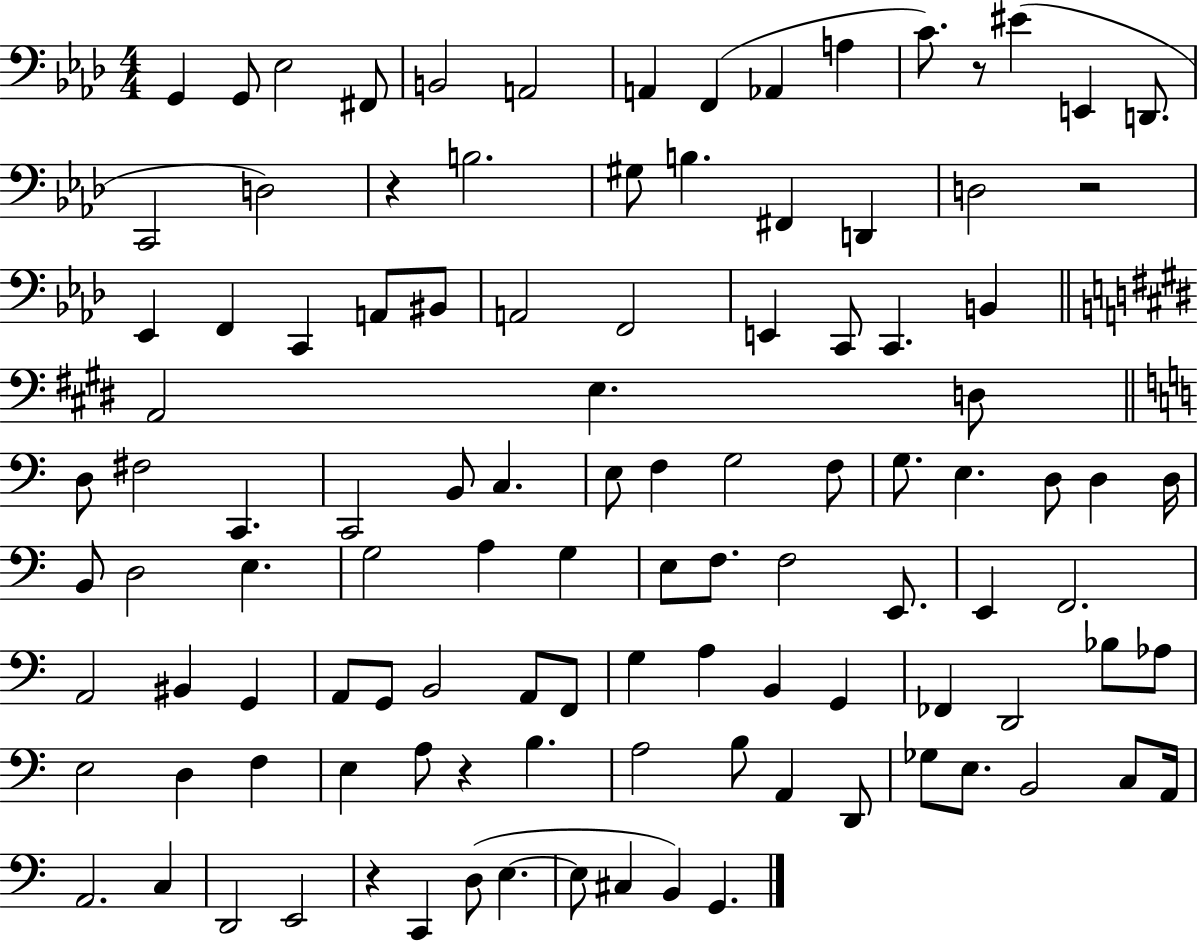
G2/q G2/e Eb3/h F#2/e B2/h A2/h A2/q F2/q Ab2/q A3/q C4/e. R/e E#4/q E2/q D2/e. C2/h D3/h R/q B3/h. G#3/e B3/q. F#2/q D2/q D3/h R/h Eb2/q F2/q C2/q A2/e B#2/e A2/h F2/h E2/q C2/e C2/q. B2/q A2/h E3/q. D3/e D3/e F#3/h C2/q. C2/h B2/e C3/q. E3/e F3/q G3/h F3/e G3/e. E3/q. D3/e D3/q D3/s B2/e D3/h E3/q. G3/h A3/q G3/q E3/e F3/e. F3/h E2/e. E2/q F2/h. A2/h B#2/q G2/q A2/e G2/e B2/h A2/e F2/e G3/q A3/q B2/q G2/q Fb2/q D2/h Bb3/e Ab3/e E3/h D3/q F3/q E3/q A3/e R/q B3/q. A3/h B3/e A2/q D2/e Gb3/e E3/e. B2/h C3/e A2/s A2/h. C3/q D2/h E2/h R/q C2/q D3/e E3/q. E3/e C#3/q B2/q G2/q.